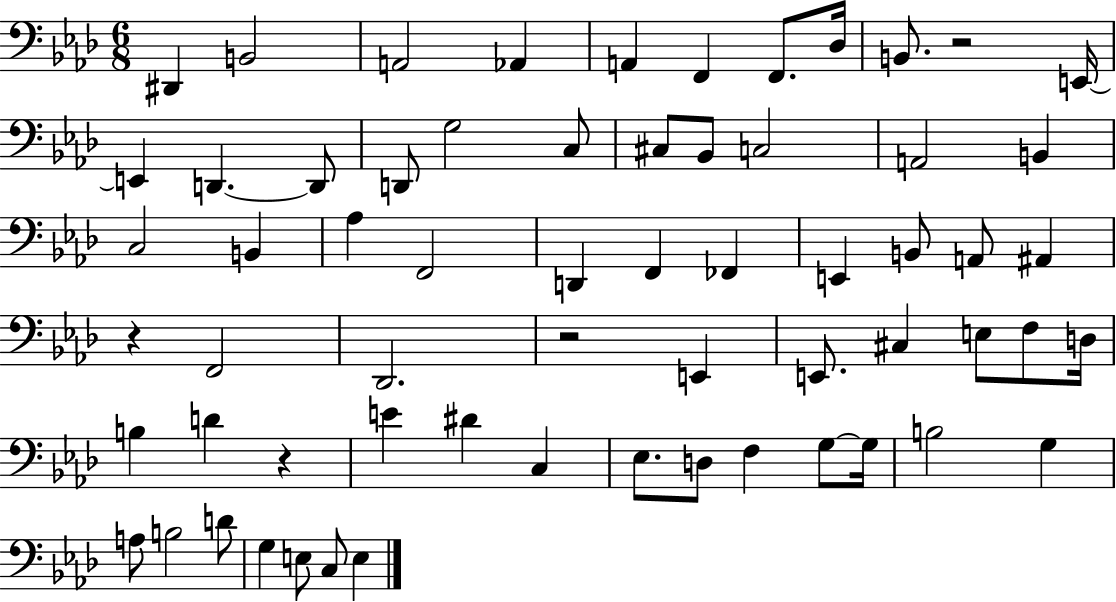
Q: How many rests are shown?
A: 4